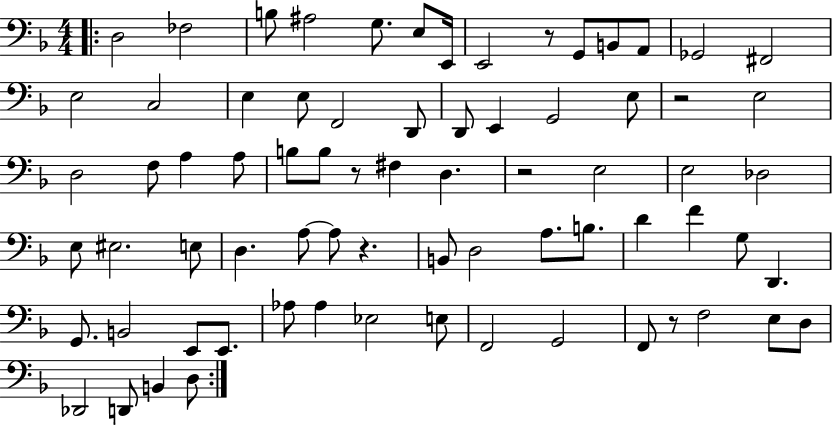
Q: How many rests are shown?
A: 6